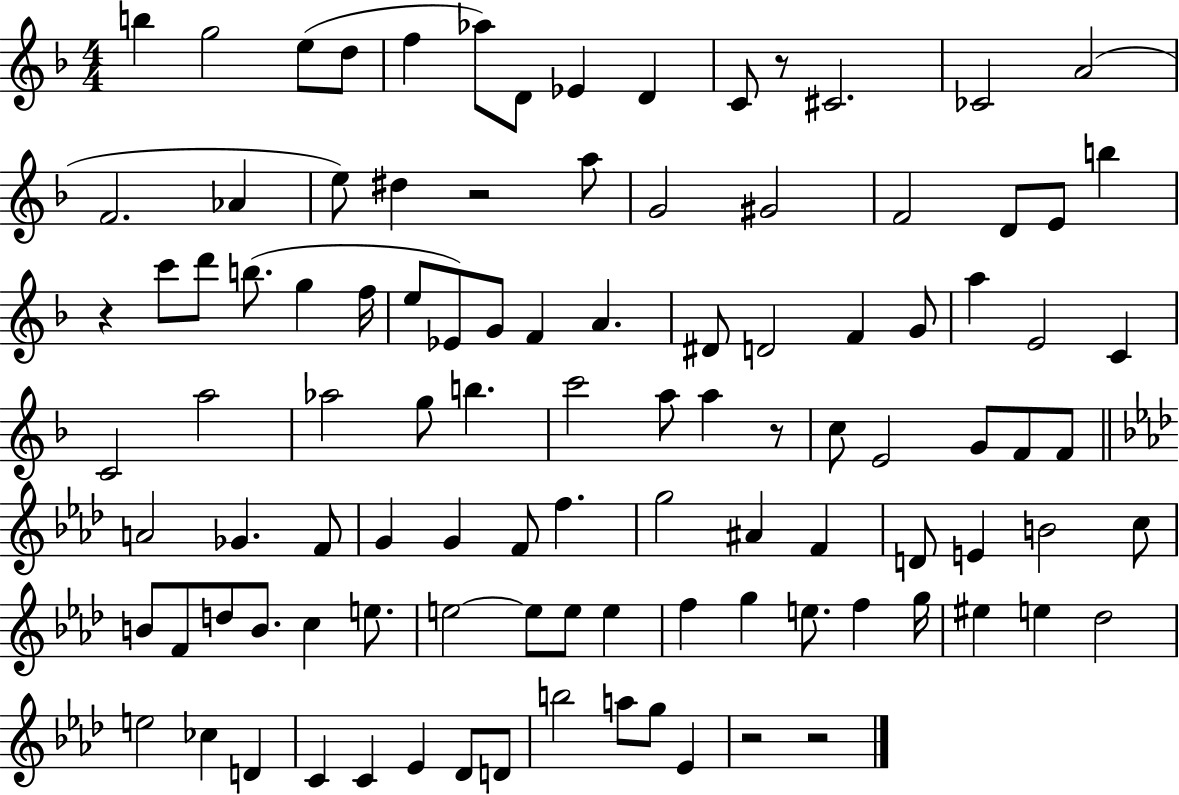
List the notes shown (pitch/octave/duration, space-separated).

B5/q G5/h E5/e D5/e F5/q Ab5/e D4/e Eb4/q D4/q C4/e R/e C#4/h. Cb4/h A4/h F4/h. Ab4/q E5/e D#5/q R/h A5/e G4/h G#4/h F4/h D4/e E4/e B5/q R/q C6/e D6/e B5/e. G5/q F5/s E5/e Eb4/e G4/e F4/q A4/q. D#4/e D4/h F4/q G4/e A5/q E4/h C4/q C4/h A5/h Ab5/h G5/e B5/q. C6/h A5/e A5/q R/e C5/e E4/h G4/e F4/e F4/e A4/h Gb4/q. F4/e G4/q G4/q F4/e F5/q. G5/h A#4/q F4/q D4/e E4/q B4/h C5/e B4/e F4/e D5/e B4/e. C5/q E5/e. E5/h E5/e E5/e E5/q F5/q G5/q E5/e. F5/q G5/s E#5/q E5/q Db5/h E5/h Cb5/q D4/q C4/q C4/q Eb4/q Db4/e D4/e B5/h A5/e G5/e Eb4/q R/h R/h